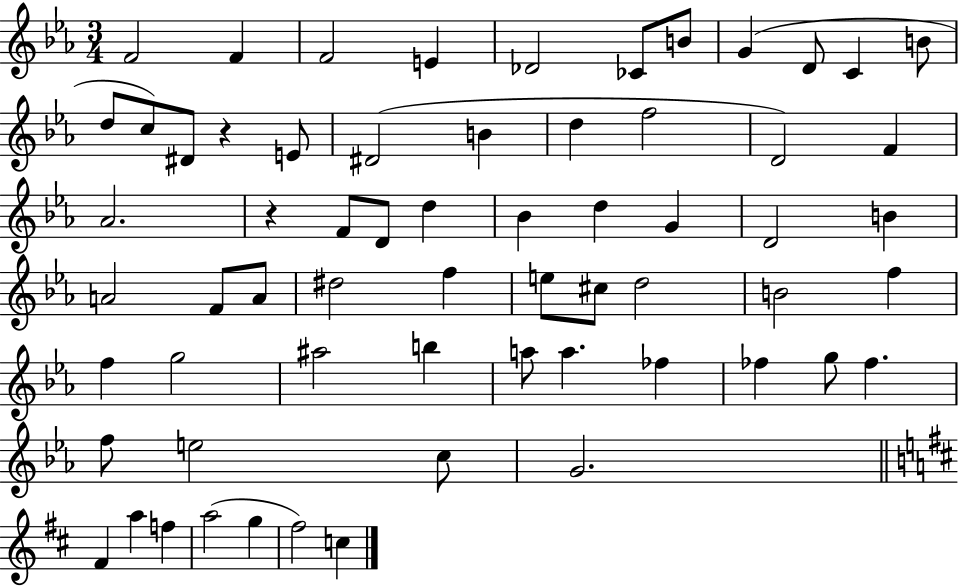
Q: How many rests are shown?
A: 2